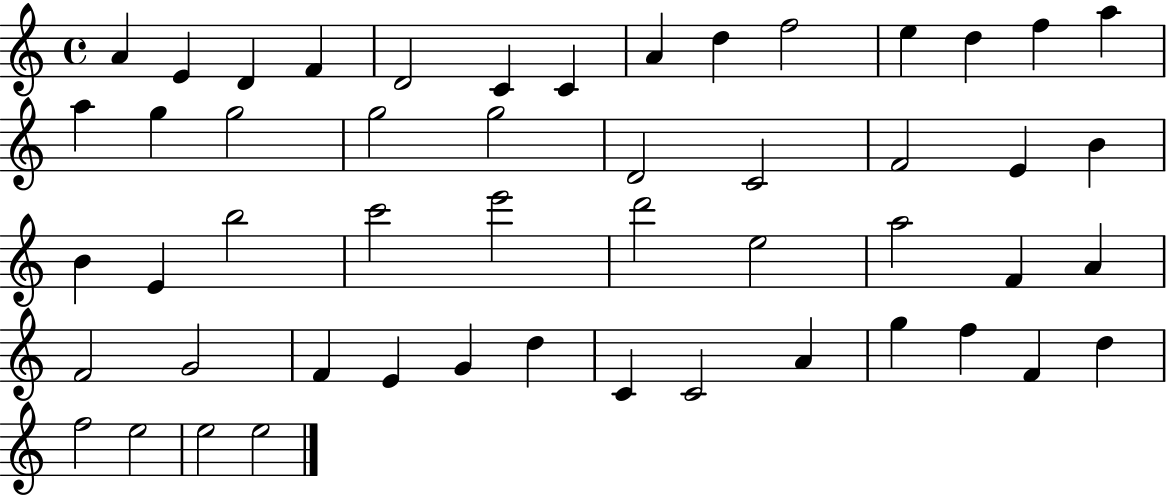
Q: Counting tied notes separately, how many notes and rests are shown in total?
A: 51